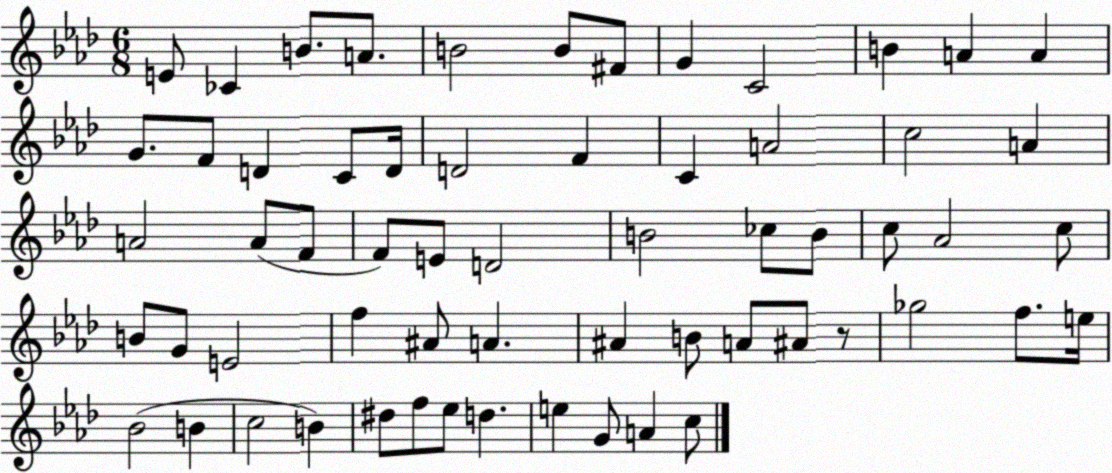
X:1
T:
M:6/8
L:1/8
K:Ab
=E _C2 =B3/2 =A3/2 | =B4 =B ^F | G2 C4 | =B2 =A2 =A2 |
G3/2 F =D2 C =D/2 | =D4 F2 | C2 =A4 | c4 =A2 |
=A4 (=A F | F) =E =D4 | =B4 _c =B | c A4 c |
=B G =E4 | f2 ^A =A3 | ^A2 =B =A ^A z | _g4 f3/2 =e/2 |
(B4 =B2 | c4 =B2) | ^d f e =d3 | =e2 G =A2 c |]